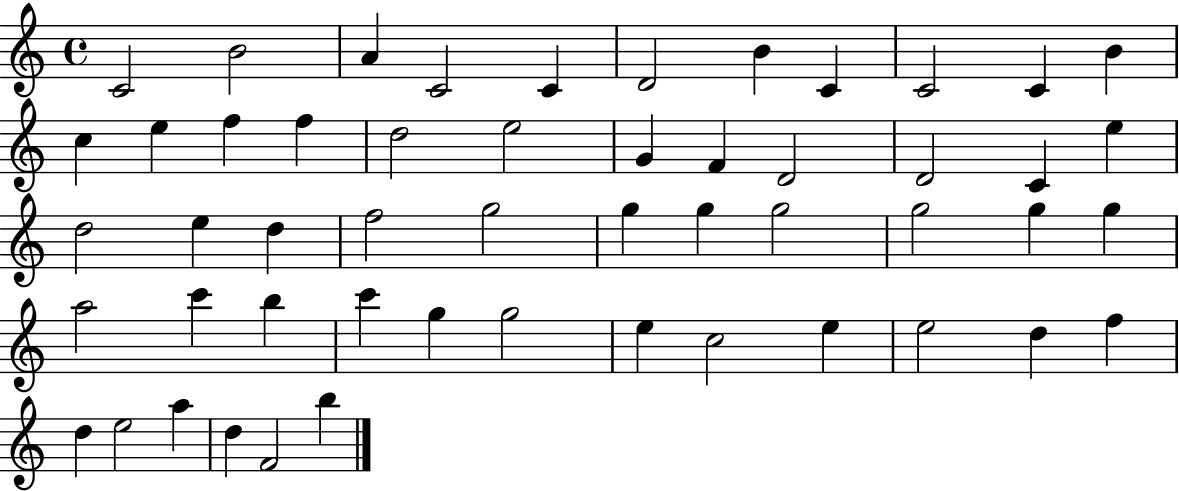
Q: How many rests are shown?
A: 0